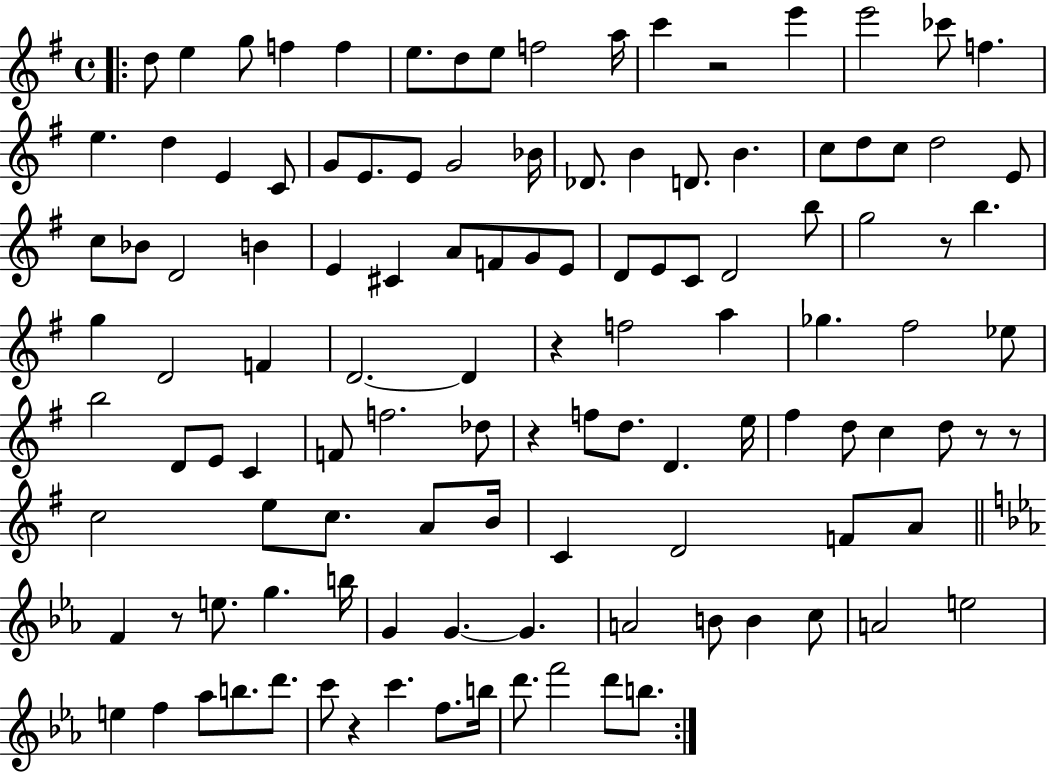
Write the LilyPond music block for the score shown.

{
  \clef treble
  \time 4/4
  \defaultTimeSignature
  \key g \major
  \repeat volta 2 { \bar ".|:" d''8 e''4 g''8 f''4 f''4 | e''8. d''8 e''8 f''2 a''16 | c'''4 r2 e'''4 | e'''2 ces'''8 f''4. | \break e''4. d''4 e'4 c'8 | g'8 e'8. e'8 g'2 bes'16 | des'8. b'4 d'8. b'4. | c''8 d''8 c''8 d''2 e'8 | \break c''8 bes'8 d'2 b'4 | e'4 cis'4 a'8 f'8 g'8 e'8 | d'8 e'8 c'8 d'2 b''8 | g''2 r8 b''4. | \break g''4 d'2 f'4 | d'2.~ d'4 | r4 f''2 a''4 | ges''4. fis''2 ees''8 | \break b''2 d'8 e'8 c'4 | f'8 f''2. des''8 | r4 f''8 d''8. d'4. e''16 | fis''4 d''8 c''4 d''8 r8 r8 | \break c''2 e''8 c''8. a'8 b'16 | c'4 d'2 f'8 a'8 | \bar "||" \break \key ees \major f'4 r8 e''8. g''4. b''16 | g'4 g'4.~ g'4. | a'2 b'8 b'4 c''8 | a'2 e''2 | \break e''4 f''4 aes''8 b''8. d'''8. | c'''8 r4 c'''4. f''8. b''16 | d'''8. f'''2 d'''8 b''8. | }
}